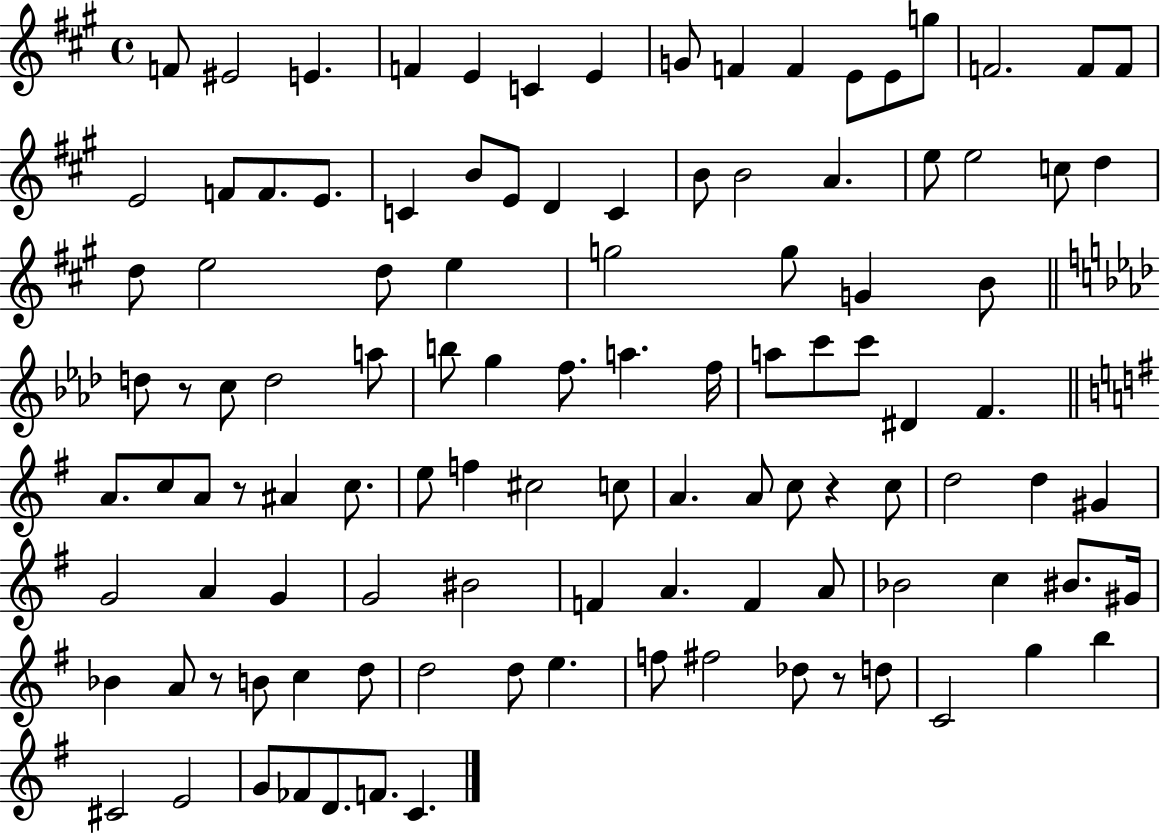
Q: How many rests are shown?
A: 5